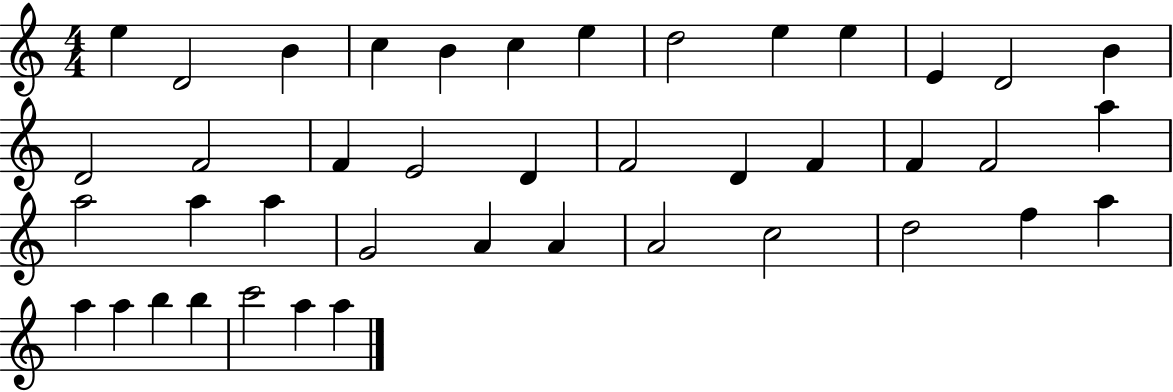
X:1
T:
M:4/4
L:1/8
K:C
e2 D4 B2 | c2 B2 c2 e2 | d4 e2 e2 | E2 D4 B2 |
D4 F4 | F2 E4 D2 | F4 D2 F2 | F2 F4 a2 |
a4 a2 a2 | G4 A2 A2 | A4 c4 | d4 f2 a2 |
a2 a2 b2 b2 | c'4 a2 a2 |]